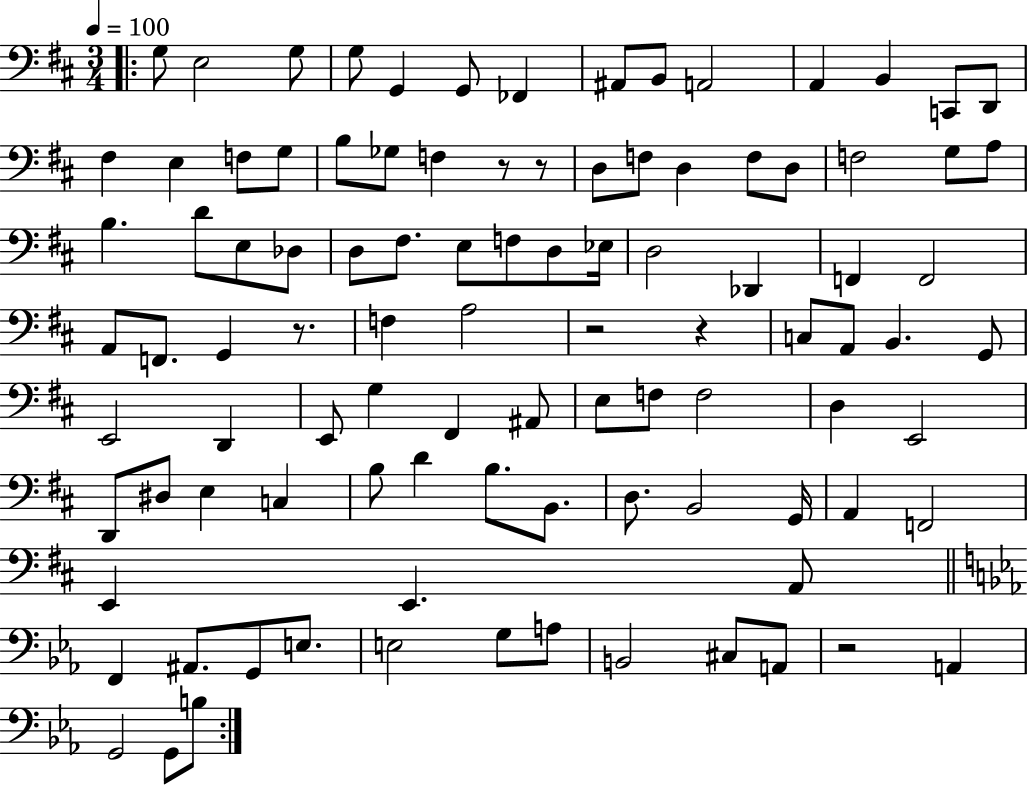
X:1
T:
M:3/4
L:1/8
Q:1/4=100
K:D clef=bass
|: G, E,4 G, | G, G,,2 G,, _F,,2 | ^A,, B,, =A,,4 | A,,2 B,,2 =C,, D,, |
F,2 E,2 =F, G, | B, _G, =F,2 z z | D, =F, D,2 =F, D, | =F,4 G, A, |
B,3 D E, _D, | D, F,3/2 E, =F, D, _E,/2 | D,4 _D,,2 | =F,,2 =F,,4 |
A,, =F,,3/2 G,,2 z3/2 | =F,2 A,4 | z4 z2 | =C, A,, B,,3 G,, |
E,,4 D,,2 | E,, G,2 F,,2 ^A,, | E, =F, =F,4 | D,2 E,,4 |
D,, ^D, E,2 =C,2 | B, D2 B,3/2 B,,3/2 | D,3/2 B,,4 G,,/2 | A,,2 =F,,4 |
E,,2 E,,3 A,, ||
K:Eb clef=bass
F,,2 ^A,,3/2 G,, =E,3/2 | =E,4 G, =A, | =B,,4 ^C, =A,, | z4 =A,,2 |
G,,4 G,, =B, :|